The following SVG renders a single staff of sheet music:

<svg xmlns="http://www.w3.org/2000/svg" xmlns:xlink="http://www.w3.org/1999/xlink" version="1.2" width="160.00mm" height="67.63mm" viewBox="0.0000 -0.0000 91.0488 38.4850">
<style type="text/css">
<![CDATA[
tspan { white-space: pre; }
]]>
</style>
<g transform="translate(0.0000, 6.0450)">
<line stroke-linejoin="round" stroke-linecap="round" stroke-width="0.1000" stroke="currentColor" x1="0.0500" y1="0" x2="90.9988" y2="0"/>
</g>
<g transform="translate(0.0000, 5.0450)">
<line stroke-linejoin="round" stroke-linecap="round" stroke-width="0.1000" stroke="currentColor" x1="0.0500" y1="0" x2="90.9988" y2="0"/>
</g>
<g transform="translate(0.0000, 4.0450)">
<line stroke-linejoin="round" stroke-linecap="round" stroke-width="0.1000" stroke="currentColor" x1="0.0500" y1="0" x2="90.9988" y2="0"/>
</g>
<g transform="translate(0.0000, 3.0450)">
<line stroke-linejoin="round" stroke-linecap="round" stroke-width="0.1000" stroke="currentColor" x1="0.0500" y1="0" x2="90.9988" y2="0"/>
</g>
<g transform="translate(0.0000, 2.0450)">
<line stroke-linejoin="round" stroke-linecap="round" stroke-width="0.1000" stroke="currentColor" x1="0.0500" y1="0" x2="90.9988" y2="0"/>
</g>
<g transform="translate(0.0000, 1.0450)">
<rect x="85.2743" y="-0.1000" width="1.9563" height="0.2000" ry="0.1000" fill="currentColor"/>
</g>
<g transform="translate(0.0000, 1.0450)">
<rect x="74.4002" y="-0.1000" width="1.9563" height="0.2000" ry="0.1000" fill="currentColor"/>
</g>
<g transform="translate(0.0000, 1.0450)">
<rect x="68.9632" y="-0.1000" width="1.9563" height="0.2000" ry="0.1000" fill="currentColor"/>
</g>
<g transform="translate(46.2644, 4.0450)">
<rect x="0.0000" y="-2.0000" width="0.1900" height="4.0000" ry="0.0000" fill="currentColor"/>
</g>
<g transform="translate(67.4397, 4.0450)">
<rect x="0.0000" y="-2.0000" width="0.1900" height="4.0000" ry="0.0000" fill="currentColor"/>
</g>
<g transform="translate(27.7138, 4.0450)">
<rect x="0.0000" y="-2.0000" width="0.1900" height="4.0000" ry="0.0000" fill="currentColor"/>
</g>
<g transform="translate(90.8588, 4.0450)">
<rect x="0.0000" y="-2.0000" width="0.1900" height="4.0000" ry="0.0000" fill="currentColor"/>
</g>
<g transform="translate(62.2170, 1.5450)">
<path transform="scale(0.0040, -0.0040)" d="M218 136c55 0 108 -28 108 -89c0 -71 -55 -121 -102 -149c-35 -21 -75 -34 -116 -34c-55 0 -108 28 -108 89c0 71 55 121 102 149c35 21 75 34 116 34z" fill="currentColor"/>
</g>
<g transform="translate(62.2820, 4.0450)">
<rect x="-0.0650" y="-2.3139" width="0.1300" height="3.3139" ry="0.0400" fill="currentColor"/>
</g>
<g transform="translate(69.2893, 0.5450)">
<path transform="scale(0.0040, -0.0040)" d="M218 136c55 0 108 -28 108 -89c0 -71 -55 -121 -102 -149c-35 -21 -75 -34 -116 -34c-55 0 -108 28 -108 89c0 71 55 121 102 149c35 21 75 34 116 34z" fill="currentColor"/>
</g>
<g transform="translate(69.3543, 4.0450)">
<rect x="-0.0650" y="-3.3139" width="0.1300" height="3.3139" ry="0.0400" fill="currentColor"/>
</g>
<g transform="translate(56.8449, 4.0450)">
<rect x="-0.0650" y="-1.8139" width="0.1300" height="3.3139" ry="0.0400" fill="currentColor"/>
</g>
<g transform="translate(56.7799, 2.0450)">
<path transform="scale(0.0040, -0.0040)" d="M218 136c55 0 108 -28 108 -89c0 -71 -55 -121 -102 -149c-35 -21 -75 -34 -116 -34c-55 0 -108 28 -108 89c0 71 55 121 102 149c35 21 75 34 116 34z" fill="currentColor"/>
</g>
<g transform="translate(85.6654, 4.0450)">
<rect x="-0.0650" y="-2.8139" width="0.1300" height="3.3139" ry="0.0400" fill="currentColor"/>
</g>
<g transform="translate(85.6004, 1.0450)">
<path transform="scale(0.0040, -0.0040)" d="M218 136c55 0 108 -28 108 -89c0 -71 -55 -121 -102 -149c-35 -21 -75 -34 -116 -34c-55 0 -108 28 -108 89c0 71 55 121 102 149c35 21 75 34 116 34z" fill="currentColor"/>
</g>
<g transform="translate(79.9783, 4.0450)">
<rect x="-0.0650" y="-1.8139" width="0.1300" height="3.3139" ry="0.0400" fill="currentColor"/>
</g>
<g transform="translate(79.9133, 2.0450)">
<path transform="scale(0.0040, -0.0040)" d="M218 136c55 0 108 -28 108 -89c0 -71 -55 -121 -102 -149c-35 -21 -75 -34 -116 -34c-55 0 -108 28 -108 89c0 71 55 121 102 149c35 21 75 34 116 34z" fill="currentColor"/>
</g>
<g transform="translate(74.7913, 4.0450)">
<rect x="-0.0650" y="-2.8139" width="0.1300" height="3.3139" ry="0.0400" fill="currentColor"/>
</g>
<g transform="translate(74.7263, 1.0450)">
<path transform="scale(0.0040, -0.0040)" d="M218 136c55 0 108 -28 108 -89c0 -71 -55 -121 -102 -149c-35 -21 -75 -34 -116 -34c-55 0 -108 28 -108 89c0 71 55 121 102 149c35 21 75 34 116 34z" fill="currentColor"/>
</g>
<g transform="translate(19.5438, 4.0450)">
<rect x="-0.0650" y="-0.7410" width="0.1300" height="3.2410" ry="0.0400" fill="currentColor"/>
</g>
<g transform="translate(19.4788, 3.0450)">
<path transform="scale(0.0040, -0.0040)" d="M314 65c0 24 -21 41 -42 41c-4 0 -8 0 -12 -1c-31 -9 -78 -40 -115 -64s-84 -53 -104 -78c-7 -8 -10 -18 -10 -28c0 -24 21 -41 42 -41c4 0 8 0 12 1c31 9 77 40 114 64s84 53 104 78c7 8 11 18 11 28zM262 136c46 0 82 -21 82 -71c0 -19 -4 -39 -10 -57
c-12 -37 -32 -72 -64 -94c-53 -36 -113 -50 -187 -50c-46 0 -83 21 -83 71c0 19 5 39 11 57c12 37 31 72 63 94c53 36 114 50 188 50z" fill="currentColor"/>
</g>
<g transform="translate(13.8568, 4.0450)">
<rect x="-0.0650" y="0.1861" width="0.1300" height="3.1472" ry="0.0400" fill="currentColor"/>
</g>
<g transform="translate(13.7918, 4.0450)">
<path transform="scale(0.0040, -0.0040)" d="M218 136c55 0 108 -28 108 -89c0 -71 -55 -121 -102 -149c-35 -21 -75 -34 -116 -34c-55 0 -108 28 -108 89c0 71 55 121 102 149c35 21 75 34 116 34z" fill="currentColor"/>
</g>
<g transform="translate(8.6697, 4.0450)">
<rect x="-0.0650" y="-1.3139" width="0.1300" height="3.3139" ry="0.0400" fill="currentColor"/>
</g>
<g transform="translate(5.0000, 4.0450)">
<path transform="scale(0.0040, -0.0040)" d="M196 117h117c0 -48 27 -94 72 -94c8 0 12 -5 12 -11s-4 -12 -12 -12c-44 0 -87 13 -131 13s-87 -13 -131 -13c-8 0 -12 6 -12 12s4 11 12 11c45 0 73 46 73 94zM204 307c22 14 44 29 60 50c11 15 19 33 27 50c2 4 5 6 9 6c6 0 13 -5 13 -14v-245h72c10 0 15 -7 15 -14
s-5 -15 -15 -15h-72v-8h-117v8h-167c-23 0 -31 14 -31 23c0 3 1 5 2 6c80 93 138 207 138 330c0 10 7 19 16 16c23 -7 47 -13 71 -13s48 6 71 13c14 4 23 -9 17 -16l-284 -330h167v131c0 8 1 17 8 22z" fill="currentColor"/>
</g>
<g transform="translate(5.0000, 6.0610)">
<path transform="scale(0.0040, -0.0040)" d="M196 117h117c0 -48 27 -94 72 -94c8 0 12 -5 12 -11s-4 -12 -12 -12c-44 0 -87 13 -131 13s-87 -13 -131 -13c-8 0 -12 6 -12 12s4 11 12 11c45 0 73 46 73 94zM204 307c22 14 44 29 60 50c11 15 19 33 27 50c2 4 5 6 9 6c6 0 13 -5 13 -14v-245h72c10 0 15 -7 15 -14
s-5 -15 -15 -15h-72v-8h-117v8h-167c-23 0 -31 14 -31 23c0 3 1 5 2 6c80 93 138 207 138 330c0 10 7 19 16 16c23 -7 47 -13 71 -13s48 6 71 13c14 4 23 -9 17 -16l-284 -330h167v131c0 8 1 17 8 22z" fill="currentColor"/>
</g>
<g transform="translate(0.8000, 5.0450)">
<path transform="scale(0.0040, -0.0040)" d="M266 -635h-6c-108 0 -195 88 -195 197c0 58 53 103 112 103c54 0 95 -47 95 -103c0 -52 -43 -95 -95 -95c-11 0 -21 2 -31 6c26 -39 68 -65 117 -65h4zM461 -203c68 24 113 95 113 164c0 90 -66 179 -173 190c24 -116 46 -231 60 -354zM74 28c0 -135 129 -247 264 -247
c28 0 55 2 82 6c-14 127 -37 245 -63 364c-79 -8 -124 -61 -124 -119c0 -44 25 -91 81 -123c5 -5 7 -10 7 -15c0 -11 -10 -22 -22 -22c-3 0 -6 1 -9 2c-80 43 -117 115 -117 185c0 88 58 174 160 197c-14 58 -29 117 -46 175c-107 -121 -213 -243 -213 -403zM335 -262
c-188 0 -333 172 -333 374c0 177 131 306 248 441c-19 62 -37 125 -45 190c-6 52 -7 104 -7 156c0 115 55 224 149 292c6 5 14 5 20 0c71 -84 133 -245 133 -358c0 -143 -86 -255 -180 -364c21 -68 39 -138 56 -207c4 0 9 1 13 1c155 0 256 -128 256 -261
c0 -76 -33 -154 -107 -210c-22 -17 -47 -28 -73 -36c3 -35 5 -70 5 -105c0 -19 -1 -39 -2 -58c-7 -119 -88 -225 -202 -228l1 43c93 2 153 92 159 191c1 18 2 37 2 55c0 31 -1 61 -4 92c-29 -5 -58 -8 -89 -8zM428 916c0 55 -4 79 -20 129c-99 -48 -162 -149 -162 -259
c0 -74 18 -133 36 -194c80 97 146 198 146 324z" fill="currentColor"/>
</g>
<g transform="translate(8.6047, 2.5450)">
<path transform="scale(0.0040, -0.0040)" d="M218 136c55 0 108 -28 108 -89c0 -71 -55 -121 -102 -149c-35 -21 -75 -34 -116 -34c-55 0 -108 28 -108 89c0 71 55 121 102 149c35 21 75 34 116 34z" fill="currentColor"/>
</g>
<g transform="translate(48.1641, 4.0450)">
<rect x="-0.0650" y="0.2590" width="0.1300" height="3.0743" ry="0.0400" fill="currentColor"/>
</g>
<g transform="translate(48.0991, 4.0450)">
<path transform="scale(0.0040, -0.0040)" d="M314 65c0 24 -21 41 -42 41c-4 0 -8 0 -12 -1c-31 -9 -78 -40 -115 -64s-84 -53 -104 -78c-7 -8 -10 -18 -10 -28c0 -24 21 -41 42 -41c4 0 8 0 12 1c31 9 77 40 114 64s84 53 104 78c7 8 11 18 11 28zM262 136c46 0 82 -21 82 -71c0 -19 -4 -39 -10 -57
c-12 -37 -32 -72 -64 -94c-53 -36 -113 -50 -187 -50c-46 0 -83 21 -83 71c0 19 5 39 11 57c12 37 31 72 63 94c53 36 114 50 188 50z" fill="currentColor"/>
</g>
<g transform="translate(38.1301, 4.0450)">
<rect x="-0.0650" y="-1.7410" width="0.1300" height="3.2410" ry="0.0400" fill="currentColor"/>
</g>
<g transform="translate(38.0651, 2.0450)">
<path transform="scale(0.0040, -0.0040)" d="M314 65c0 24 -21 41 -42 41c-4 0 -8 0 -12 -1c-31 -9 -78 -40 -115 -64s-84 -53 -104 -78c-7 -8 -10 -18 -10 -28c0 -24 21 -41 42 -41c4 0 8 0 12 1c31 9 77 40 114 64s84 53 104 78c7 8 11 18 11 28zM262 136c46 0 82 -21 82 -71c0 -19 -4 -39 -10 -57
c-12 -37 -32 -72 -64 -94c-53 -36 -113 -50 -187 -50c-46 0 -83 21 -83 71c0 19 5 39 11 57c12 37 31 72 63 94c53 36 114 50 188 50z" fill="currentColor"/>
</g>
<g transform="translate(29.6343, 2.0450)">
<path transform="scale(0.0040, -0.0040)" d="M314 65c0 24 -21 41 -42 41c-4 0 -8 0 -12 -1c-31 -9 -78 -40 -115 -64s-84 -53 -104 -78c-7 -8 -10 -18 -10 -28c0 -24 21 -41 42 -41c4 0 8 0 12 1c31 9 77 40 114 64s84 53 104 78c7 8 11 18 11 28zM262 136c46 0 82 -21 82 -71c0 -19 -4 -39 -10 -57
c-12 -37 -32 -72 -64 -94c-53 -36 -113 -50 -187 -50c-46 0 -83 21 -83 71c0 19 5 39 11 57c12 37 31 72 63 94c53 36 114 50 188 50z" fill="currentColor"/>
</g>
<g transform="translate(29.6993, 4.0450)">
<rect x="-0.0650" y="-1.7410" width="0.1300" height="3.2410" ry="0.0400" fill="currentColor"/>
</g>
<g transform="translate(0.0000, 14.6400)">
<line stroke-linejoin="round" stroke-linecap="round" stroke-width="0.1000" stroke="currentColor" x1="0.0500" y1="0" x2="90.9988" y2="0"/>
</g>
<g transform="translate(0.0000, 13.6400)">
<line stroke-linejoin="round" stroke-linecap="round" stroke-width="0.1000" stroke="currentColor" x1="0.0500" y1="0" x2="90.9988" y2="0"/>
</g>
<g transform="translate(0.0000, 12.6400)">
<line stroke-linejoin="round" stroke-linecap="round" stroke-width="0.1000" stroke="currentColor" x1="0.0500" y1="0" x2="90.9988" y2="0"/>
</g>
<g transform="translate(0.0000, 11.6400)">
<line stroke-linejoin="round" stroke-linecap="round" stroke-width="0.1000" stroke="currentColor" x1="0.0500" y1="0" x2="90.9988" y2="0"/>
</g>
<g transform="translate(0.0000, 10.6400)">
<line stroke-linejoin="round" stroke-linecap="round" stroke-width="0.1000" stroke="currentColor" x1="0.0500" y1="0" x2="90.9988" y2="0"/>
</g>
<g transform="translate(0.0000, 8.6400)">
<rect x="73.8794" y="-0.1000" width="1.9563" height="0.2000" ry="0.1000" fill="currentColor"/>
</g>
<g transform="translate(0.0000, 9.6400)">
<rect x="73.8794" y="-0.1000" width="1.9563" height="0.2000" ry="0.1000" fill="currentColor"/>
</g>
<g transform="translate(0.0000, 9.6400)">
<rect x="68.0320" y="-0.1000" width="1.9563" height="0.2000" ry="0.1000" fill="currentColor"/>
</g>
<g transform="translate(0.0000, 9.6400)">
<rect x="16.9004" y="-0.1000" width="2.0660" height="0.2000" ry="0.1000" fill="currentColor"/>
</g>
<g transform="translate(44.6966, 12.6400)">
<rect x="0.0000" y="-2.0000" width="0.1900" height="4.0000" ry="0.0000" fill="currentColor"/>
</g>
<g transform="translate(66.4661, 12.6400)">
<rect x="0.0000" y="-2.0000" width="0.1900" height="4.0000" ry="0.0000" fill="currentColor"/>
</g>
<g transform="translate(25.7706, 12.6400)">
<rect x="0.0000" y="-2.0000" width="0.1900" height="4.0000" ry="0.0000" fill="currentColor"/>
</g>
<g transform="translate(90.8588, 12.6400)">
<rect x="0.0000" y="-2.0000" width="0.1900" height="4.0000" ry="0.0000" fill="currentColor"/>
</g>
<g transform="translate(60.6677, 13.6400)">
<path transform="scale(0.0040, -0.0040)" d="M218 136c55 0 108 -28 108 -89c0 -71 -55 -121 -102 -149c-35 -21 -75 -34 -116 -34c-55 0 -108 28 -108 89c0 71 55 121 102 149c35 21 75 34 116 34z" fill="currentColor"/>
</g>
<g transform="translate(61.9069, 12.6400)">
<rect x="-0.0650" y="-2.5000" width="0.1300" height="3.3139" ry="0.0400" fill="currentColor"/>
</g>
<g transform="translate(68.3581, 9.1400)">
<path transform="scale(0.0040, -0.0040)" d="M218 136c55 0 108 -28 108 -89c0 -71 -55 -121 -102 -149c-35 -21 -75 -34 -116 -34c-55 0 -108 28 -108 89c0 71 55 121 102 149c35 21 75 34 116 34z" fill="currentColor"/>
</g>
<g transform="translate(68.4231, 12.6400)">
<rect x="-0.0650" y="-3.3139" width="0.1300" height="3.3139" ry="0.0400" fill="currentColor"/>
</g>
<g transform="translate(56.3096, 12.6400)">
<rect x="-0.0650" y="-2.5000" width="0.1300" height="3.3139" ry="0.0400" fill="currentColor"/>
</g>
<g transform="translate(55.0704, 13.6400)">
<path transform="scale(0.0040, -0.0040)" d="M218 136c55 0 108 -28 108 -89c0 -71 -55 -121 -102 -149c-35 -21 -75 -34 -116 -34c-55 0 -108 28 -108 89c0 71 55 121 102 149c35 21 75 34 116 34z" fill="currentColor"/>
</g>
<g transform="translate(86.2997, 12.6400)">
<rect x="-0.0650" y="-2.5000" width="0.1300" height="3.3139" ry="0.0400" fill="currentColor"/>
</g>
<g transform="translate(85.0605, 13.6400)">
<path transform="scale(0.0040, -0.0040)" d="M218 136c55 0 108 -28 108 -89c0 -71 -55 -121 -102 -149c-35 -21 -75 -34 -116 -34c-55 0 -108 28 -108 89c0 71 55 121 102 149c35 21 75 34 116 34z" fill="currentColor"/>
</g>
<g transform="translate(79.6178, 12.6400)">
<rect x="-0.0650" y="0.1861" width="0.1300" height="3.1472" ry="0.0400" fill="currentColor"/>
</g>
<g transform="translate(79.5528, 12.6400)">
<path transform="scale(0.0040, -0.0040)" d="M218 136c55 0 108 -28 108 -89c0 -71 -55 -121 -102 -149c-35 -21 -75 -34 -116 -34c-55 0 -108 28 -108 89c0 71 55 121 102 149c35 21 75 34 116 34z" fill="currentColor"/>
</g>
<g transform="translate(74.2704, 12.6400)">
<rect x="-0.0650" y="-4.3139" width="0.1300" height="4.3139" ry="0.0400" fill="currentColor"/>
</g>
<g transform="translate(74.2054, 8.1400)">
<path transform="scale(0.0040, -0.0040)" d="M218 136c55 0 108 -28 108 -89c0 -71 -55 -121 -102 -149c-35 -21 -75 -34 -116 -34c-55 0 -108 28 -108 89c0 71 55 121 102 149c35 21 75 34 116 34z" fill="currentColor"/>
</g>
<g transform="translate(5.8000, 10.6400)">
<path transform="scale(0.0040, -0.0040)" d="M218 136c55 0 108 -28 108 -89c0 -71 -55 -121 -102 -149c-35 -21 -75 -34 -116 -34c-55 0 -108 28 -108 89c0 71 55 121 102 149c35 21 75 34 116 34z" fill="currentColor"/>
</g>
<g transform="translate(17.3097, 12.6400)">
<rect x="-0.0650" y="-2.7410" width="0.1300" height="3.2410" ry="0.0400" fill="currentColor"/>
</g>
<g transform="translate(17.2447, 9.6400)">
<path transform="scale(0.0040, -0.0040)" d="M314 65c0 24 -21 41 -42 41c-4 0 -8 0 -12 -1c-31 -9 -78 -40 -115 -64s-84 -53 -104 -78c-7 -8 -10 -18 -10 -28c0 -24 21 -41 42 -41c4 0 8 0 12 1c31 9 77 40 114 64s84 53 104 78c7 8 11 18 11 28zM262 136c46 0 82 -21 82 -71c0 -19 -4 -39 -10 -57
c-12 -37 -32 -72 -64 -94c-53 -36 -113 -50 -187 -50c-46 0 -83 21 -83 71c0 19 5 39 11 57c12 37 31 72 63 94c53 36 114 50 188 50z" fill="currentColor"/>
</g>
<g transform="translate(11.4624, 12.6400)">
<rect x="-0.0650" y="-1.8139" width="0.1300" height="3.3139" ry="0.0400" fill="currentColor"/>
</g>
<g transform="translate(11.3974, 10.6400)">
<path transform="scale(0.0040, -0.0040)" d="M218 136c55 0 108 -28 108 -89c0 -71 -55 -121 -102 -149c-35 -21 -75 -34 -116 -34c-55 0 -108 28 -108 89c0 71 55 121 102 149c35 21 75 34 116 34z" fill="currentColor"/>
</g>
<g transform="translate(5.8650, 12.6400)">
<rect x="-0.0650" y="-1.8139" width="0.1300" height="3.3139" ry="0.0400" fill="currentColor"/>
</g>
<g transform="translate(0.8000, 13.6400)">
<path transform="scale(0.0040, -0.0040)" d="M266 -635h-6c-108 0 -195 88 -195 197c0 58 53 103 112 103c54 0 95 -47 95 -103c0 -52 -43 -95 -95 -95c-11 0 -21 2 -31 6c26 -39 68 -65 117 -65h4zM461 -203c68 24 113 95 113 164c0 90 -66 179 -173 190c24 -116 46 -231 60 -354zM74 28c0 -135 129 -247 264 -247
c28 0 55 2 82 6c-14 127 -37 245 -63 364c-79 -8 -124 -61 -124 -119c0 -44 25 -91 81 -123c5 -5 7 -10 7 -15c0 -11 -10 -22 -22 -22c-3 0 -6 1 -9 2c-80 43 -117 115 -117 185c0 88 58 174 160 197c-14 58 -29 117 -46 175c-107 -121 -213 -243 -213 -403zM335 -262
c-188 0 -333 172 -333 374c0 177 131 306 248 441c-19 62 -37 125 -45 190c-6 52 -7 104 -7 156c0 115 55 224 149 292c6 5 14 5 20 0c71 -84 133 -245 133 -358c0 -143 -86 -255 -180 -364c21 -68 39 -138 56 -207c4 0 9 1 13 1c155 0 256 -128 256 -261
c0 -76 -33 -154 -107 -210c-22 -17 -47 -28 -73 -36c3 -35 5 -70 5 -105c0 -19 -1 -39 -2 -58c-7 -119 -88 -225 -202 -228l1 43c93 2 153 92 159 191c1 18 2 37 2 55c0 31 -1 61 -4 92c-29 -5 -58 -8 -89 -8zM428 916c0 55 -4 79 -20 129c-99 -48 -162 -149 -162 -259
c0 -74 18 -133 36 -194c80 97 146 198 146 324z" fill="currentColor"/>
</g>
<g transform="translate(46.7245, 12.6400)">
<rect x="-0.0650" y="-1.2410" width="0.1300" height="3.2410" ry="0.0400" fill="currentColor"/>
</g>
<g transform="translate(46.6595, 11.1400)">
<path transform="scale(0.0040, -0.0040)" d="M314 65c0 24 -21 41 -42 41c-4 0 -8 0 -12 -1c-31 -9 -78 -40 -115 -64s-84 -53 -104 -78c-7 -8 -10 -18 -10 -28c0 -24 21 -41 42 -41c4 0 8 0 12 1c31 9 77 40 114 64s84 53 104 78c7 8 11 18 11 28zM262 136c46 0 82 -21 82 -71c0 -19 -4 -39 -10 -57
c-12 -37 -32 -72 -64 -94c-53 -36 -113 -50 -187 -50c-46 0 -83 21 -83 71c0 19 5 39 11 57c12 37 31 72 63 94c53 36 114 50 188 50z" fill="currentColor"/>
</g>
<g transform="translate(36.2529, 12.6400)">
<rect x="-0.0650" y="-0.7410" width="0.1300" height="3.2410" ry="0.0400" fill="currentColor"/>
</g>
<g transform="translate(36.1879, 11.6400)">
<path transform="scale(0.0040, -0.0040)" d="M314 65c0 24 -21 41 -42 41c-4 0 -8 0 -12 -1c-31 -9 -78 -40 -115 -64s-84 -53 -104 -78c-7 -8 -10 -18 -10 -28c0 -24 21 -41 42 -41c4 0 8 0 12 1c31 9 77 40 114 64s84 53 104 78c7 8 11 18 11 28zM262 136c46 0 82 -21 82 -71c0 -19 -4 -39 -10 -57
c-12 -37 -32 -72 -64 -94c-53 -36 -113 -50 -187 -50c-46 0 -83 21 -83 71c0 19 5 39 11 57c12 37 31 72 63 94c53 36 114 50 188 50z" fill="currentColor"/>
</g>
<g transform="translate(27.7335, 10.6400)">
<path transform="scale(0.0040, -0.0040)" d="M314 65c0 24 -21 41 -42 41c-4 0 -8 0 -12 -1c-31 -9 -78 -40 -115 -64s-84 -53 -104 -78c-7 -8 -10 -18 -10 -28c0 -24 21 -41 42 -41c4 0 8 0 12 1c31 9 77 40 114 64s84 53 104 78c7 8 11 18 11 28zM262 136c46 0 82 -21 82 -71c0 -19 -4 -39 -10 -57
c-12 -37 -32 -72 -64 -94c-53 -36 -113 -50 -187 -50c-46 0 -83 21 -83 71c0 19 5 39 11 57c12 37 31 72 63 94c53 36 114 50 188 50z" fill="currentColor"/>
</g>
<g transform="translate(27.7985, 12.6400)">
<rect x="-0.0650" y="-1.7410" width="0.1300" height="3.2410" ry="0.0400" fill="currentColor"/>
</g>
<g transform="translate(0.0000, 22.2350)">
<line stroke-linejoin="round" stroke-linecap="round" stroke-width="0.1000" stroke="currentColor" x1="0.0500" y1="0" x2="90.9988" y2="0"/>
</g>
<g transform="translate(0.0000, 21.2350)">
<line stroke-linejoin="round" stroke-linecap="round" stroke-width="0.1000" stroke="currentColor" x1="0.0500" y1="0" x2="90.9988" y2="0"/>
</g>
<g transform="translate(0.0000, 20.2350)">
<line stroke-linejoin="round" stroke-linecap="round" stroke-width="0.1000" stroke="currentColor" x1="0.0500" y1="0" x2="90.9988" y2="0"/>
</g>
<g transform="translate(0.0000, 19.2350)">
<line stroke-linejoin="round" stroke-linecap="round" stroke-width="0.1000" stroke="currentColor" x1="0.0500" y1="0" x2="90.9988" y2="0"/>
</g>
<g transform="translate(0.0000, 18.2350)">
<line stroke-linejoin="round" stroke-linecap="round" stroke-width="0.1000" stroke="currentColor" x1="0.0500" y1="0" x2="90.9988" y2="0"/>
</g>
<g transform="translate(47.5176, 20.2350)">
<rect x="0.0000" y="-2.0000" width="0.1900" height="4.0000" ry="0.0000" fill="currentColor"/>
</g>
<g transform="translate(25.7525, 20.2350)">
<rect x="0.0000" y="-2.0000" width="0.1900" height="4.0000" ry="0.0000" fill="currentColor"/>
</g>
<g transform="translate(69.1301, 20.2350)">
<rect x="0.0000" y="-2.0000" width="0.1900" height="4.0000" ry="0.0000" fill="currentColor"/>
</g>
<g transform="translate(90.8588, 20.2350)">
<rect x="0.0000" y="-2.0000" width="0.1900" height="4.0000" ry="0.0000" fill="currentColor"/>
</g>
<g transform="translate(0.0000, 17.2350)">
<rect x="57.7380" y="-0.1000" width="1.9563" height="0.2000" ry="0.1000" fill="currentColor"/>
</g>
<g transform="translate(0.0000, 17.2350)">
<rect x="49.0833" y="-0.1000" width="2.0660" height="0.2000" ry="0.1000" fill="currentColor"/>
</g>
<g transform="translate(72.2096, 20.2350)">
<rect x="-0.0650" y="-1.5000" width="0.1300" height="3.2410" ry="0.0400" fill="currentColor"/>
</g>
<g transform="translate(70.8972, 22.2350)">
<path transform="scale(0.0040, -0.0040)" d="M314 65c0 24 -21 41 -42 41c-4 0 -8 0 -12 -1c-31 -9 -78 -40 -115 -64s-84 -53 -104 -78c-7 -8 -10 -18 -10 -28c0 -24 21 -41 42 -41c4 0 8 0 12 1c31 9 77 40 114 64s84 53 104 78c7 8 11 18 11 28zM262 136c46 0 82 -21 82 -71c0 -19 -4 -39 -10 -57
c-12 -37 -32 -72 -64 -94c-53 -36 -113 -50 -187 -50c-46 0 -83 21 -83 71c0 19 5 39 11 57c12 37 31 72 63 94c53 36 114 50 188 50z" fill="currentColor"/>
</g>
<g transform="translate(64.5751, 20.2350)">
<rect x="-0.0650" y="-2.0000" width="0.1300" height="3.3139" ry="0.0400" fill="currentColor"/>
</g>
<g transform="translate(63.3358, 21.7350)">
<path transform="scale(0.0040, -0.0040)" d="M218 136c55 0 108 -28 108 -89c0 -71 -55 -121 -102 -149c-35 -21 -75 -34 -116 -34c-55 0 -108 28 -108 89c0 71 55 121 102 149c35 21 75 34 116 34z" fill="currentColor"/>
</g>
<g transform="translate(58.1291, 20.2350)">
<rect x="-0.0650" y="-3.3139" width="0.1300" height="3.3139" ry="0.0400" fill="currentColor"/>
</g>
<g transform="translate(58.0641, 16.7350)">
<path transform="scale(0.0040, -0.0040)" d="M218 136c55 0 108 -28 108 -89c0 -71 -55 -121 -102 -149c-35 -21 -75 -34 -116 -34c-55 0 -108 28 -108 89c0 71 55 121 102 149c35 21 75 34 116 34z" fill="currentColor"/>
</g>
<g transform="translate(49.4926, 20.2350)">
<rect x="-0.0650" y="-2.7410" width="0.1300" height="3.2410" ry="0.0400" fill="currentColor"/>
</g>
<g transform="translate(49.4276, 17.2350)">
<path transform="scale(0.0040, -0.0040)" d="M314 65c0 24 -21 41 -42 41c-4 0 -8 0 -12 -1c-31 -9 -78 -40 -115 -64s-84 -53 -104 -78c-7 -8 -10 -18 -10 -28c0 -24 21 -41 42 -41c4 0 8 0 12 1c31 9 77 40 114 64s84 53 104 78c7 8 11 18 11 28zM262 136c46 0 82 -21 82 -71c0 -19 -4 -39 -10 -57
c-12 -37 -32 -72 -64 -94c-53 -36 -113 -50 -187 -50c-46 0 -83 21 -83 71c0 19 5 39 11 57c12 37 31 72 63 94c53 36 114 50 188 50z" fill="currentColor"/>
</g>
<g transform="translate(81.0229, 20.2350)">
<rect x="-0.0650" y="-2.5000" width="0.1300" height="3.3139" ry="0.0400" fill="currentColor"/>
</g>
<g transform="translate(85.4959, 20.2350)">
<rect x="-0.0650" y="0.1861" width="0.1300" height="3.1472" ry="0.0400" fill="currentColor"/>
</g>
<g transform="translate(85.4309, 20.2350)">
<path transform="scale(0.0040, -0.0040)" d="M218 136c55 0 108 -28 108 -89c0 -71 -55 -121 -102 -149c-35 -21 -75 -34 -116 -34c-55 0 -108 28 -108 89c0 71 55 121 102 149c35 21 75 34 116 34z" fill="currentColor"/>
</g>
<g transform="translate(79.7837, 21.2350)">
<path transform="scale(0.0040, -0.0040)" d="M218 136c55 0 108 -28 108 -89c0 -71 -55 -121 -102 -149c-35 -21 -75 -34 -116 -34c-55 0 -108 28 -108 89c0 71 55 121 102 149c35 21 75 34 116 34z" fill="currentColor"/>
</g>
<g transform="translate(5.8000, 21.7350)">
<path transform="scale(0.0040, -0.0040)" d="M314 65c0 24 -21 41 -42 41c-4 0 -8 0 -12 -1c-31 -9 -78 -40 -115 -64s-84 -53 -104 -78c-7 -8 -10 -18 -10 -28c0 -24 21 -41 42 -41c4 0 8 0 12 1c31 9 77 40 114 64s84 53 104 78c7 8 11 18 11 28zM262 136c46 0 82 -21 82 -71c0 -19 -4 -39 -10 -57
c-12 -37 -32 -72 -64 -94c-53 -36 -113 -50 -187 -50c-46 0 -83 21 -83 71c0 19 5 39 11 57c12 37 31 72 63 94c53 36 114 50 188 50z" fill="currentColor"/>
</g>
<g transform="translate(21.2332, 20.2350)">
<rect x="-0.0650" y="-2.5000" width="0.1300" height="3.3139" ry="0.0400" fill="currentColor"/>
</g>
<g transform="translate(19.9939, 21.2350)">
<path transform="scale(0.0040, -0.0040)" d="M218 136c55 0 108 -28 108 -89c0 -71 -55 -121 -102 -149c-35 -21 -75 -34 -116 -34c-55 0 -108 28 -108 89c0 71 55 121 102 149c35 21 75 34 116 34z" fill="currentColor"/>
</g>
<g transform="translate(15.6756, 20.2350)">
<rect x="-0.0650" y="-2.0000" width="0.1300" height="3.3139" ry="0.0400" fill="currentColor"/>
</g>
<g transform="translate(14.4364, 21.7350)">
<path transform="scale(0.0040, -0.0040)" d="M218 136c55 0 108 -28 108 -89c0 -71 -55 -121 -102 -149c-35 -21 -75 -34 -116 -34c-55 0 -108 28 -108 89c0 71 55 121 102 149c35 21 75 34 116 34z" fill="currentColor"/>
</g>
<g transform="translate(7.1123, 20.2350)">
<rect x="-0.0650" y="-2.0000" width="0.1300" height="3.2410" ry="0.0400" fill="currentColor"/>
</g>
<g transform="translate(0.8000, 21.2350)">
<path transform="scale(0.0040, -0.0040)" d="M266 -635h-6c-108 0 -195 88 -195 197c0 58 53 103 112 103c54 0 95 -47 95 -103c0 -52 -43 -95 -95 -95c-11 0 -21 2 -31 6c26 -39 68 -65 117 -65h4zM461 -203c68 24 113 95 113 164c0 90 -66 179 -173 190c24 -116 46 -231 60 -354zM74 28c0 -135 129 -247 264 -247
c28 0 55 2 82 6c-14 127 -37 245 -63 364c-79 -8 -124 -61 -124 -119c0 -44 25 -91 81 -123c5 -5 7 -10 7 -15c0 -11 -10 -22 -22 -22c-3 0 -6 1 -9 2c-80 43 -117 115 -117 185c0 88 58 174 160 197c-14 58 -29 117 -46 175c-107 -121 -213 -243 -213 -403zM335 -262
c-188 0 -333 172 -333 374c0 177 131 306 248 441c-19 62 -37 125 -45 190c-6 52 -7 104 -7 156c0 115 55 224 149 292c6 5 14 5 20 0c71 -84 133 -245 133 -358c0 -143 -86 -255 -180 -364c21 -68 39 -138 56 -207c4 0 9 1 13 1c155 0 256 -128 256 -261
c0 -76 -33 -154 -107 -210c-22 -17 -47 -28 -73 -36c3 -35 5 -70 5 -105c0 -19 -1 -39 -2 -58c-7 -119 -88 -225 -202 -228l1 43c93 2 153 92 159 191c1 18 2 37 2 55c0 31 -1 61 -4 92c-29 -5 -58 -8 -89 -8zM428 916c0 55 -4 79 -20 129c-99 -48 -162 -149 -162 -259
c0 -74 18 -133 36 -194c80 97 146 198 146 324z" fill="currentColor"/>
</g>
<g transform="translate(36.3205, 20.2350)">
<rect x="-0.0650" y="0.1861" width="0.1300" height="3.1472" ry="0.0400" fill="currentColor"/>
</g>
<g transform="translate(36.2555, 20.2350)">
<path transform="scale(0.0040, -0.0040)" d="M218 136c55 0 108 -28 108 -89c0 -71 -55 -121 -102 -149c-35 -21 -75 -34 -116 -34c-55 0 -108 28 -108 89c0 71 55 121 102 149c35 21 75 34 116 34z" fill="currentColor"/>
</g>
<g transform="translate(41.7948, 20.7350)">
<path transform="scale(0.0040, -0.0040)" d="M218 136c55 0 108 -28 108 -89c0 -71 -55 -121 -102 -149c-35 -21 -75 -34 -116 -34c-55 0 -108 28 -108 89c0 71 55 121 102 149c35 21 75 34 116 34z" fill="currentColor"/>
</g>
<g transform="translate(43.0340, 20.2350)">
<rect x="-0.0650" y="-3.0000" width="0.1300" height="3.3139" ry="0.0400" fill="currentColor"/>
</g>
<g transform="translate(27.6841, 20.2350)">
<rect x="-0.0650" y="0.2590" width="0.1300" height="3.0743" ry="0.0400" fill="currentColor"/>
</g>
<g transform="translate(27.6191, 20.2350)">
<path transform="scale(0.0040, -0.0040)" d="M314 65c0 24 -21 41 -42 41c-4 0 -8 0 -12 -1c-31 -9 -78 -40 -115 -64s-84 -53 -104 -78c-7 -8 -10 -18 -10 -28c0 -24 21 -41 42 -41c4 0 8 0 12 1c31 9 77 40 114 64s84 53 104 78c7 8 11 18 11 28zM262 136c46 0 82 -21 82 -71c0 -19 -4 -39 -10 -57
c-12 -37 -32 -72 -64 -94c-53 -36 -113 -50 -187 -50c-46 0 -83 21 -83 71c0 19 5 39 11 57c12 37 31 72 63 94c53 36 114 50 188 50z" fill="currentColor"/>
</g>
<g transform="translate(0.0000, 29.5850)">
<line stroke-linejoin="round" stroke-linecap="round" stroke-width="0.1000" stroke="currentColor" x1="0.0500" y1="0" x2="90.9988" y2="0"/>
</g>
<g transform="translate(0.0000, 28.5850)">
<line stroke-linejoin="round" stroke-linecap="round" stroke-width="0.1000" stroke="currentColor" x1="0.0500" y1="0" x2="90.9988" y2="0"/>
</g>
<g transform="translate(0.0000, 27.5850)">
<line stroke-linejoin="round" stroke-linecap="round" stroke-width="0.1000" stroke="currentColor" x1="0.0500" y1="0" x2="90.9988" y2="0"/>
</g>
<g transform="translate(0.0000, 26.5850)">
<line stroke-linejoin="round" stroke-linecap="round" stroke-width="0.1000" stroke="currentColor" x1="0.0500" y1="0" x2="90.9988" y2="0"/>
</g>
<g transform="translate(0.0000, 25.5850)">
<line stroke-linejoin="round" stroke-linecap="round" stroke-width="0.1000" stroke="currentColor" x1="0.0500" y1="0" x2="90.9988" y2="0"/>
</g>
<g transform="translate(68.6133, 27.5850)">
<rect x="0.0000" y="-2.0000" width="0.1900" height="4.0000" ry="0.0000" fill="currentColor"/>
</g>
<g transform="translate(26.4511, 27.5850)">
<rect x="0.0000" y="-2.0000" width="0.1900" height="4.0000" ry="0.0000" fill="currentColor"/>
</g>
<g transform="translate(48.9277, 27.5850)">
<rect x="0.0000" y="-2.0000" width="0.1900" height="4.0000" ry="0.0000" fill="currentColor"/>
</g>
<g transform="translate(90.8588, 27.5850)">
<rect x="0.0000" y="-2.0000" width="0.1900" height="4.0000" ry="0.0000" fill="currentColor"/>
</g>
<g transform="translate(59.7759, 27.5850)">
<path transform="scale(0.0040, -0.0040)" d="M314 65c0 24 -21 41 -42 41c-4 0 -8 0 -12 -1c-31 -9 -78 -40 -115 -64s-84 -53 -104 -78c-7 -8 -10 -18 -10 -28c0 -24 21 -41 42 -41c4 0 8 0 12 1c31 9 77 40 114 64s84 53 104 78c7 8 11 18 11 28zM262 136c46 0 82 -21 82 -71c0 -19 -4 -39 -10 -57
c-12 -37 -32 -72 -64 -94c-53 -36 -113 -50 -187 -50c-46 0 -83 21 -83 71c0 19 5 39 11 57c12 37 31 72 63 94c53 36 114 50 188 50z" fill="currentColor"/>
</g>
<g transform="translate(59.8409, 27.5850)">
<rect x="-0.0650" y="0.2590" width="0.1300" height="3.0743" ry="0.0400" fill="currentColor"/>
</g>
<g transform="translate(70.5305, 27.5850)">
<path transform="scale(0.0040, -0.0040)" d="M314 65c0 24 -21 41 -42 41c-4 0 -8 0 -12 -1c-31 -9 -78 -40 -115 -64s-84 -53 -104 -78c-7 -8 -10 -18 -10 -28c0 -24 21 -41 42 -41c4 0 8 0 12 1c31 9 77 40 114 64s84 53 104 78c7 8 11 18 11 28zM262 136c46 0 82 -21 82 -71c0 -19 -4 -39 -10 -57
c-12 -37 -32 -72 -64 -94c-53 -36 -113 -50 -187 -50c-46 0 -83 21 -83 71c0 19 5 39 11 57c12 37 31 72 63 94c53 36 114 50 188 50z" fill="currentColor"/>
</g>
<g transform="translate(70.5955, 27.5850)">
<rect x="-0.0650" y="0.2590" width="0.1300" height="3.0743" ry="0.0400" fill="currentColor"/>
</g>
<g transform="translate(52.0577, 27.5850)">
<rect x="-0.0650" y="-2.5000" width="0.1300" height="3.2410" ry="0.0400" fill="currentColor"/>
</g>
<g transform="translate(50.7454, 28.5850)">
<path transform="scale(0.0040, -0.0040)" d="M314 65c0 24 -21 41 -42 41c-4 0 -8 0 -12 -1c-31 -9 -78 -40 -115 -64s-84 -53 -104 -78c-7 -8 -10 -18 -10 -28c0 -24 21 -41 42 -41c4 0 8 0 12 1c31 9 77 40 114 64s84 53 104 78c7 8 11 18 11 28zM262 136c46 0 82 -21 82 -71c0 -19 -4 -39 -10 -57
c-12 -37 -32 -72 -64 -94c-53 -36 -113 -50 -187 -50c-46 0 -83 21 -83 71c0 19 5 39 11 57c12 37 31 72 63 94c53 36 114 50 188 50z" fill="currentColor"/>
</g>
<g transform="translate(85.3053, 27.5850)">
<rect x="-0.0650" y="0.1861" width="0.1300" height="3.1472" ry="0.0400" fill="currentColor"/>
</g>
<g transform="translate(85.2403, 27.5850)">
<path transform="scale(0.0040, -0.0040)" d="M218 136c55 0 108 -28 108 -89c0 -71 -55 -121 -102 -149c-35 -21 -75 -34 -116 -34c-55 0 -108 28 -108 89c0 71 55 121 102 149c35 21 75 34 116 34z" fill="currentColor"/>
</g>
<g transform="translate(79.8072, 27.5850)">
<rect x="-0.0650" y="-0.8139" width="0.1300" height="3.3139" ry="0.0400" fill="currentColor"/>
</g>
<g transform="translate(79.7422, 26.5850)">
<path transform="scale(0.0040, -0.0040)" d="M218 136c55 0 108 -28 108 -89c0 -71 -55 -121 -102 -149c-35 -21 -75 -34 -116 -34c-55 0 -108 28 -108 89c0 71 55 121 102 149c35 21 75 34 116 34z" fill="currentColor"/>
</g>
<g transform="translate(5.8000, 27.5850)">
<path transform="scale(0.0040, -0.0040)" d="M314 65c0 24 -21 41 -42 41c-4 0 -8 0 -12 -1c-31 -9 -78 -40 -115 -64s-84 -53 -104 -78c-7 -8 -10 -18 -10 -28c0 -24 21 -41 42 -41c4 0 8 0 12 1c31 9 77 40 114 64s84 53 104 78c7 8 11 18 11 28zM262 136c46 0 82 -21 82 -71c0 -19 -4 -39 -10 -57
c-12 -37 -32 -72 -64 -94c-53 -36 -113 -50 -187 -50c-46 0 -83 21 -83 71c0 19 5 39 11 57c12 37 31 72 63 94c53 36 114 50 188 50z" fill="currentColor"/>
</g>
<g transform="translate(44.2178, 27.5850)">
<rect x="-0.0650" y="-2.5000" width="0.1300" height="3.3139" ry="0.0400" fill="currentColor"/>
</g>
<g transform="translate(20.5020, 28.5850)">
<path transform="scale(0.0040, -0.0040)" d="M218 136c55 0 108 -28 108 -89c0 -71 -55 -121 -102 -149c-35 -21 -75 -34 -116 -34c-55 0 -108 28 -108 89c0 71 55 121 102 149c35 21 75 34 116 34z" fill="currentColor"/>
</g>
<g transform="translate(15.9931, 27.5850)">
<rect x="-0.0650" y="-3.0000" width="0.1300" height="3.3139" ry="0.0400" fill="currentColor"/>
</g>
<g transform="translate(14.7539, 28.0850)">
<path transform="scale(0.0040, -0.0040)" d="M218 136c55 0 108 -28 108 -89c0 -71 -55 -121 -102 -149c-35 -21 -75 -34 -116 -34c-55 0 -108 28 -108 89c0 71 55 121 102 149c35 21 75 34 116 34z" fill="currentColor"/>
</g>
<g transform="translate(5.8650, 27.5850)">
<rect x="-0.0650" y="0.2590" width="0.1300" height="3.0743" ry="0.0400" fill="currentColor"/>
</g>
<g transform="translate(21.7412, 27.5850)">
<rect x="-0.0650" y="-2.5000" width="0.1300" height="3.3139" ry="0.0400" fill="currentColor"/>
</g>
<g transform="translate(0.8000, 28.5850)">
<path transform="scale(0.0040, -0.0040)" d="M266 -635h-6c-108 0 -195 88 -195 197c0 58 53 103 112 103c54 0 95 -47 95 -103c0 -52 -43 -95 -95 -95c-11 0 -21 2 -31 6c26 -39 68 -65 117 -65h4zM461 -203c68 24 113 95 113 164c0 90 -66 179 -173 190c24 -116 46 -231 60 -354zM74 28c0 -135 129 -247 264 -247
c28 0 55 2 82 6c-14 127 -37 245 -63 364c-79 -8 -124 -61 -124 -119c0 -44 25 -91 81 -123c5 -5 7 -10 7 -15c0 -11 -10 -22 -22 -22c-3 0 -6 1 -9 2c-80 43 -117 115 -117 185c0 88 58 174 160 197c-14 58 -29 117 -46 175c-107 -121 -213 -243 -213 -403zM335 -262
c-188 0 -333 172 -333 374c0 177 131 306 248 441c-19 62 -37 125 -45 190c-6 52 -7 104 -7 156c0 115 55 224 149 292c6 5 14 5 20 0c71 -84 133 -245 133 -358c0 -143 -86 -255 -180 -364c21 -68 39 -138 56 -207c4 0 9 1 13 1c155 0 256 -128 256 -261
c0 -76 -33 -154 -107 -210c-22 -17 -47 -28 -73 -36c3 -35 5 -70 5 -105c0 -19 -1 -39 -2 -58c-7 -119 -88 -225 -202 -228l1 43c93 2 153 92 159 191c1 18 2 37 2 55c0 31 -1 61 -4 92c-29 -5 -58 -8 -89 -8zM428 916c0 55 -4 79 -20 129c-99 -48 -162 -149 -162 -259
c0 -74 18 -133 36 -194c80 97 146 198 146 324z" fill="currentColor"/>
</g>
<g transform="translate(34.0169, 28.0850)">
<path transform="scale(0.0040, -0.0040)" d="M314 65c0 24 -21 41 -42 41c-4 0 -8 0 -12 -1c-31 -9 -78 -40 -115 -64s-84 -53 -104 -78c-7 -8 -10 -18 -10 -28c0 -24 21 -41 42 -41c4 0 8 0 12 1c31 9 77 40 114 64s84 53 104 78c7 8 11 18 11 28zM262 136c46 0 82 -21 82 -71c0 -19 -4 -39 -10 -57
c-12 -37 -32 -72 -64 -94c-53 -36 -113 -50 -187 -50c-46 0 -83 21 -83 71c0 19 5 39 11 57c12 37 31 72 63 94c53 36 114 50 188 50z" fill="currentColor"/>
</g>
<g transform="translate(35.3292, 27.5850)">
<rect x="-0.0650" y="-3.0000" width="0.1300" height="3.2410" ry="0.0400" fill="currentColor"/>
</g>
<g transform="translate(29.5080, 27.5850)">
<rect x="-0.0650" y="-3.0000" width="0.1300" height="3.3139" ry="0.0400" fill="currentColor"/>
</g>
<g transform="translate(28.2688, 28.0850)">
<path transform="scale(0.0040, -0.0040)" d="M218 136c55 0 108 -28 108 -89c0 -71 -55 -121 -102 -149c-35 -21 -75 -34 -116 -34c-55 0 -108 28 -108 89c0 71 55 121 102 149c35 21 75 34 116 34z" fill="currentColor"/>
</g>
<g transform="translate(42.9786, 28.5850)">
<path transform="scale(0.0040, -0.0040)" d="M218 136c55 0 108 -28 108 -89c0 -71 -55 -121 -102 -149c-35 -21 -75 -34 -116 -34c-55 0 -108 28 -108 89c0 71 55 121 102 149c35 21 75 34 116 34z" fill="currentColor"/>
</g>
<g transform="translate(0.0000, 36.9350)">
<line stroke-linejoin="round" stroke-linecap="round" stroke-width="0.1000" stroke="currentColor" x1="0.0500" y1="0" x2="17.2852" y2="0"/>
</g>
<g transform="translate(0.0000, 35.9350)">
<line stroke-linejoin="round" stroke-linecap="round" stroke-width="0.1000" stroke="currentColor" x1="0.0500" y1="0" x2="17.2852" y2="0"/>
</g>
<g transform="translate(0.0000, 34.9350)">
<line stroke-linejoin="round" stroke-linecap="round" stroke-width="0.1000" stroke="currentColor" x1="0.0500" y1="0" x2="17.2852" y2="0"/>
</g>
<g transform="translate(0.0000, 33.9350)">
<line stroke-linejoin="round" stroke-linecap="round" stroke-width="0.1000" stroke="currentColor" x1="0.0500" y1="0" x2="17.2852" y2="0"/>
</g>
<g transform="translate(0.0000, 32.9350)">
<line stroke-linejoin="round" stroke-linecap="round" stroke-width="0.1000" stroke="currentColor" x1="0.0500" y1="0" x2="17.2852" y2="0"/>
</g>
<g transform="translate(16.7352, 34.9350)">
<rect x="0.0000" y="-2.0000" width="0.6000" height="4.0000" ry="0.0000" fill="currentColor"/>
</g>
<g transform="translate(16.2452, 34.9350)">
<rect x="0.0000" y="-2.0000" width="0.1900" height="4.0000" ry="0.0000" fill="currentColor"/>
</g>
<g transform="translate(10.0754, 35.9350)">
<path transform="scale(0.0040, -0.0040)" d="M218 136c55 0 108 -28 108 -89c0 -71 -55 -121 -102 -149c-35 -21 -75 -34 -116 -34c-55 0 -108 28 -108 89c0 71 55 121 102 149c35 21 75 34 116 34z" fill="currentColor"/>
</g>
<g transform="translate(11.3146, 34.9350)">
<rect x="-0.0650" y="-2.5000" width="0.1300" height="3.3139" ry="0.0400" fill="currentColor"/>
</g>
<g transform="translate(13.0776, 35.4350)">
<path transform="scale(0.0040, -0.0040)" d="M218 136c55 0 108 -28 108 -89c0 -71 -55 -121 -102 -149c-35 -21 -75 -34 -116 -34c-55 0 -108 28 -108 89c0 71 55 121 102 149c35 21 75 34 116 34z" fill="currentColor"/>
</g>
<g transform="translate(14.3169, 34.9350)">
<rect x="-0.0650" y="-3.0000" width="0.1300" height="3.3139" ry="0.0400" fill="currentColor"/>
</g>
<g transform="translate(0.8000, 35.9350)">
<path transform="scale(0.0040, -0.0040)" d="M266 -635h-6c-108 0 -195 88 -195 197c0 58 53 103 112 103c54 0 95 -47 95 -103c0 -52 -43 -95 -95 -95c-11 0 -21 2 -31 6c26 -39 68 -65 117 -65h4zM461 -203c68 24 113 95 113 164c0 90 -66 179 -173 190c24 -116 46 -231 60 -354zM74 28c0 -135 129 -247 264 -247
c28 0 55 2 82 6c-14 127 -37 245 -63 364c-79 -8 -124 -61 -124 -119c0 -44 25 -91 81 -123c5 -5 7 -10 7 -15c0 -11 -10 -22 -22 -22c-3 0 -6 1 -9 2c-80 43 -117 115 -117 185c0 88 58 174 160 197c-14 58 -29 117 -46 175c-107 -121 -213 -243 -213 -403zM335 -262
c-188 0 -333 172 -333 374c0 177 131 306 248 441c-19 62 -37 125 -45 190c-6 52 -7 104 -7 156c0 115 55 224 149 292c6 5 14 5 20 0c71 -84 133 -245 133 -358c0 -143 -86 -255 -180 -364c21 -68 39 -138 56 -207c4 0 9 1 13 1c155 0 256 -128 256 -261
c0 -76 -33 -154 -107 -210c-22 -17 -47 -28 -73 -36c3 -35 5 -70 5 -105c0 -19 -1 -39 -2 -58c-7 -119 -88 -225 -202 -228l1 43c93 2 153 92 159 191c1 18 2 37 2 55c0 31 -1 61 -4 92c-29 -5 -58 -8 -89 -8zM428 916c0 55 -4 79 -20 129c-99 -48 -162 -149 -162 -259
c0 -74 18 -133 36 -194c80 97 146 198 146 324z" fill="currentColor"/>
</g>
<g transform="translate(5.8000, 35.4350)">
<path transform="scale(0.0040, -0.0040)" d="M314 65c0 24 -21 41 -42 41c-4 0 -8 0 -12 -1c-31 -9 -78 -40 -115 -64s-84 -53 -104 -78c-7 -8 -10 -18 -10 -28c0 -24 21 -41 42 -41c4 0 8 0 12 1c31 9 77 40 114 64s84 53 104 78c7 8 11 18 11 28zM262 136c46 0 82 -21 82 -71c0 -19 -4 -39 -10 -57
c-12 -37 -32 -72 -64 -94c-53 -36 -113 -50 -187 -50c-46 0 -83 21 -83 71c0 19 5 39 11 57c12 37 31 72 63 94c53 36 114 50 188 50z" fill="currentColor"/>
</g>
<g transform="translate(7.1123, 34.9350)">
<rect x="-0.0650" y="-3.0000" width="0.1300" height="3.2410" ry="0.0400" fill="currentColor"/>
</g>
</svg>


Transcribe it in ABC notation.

X:1
T:
M:4/4
L:1/8
K:C
e2 B2 d4 | f4 f4 | B4 f2 g2 | b2 a2 f2 a2 |
f2 f2 a4 | f4 d4 | e4 G2 G2 | b2 d'2 B2 G2 |
F4 F2 G2 | B4 B2 A2 | a4 b2 F2 | E4 G2 B2 |
B4 A2 G2 | A2 A4 G2 | G4 B4 | B4 d2 B2 |
A4 G2 A2 |]